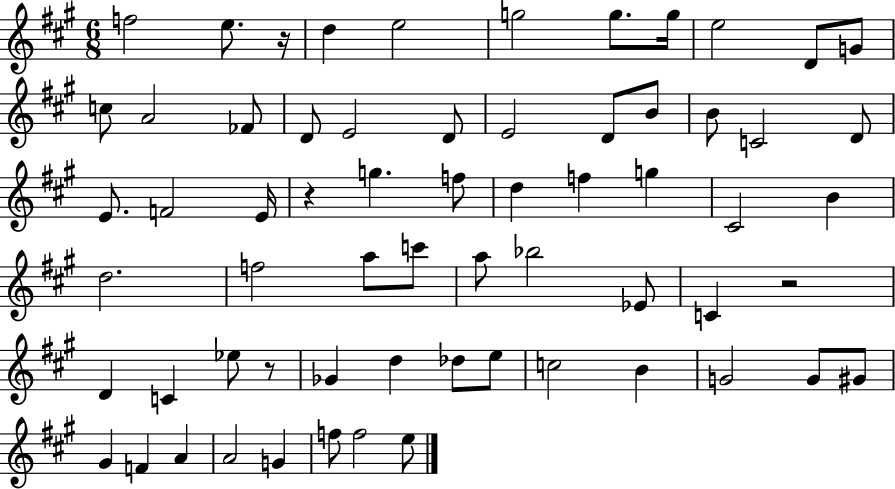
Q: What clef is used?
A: treble